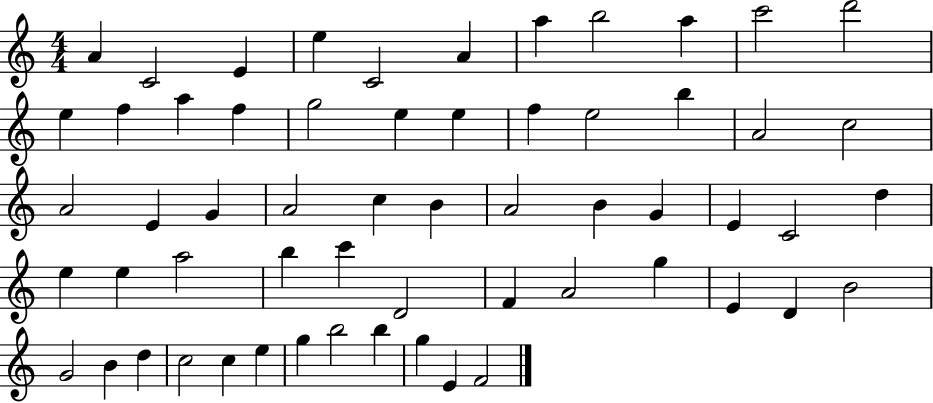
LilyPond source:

{
  \clef treble
  \numericTimeSignature
  \time 4/4
  \key c \major
  a'4 c'2 e'4 | e''4 c'2 a'4 | a''4 b''2 a''4 | c'''2 d'''2 | \break e''4 f''4 a''4 f''4 | g''2 e''4 e''4 | f''4 e''2 b''4 | a'2 c''2 | \break a'2 e'4 g'4 | a'2 c''4 b'4 | a'2 b'4 g'4 | e'4 c'2 d''4 | \break e''4 e''4 a''2 | b''4 c'''4 d'2 | f'4 a'2 g''4 | e'4 d'4 b'2 | \break g'2 b'4 d''4 | c''2 c''4 e''4 | g''4 b''2 b''4 | g''4 e'4 f'2 | \break \bar "|."
}